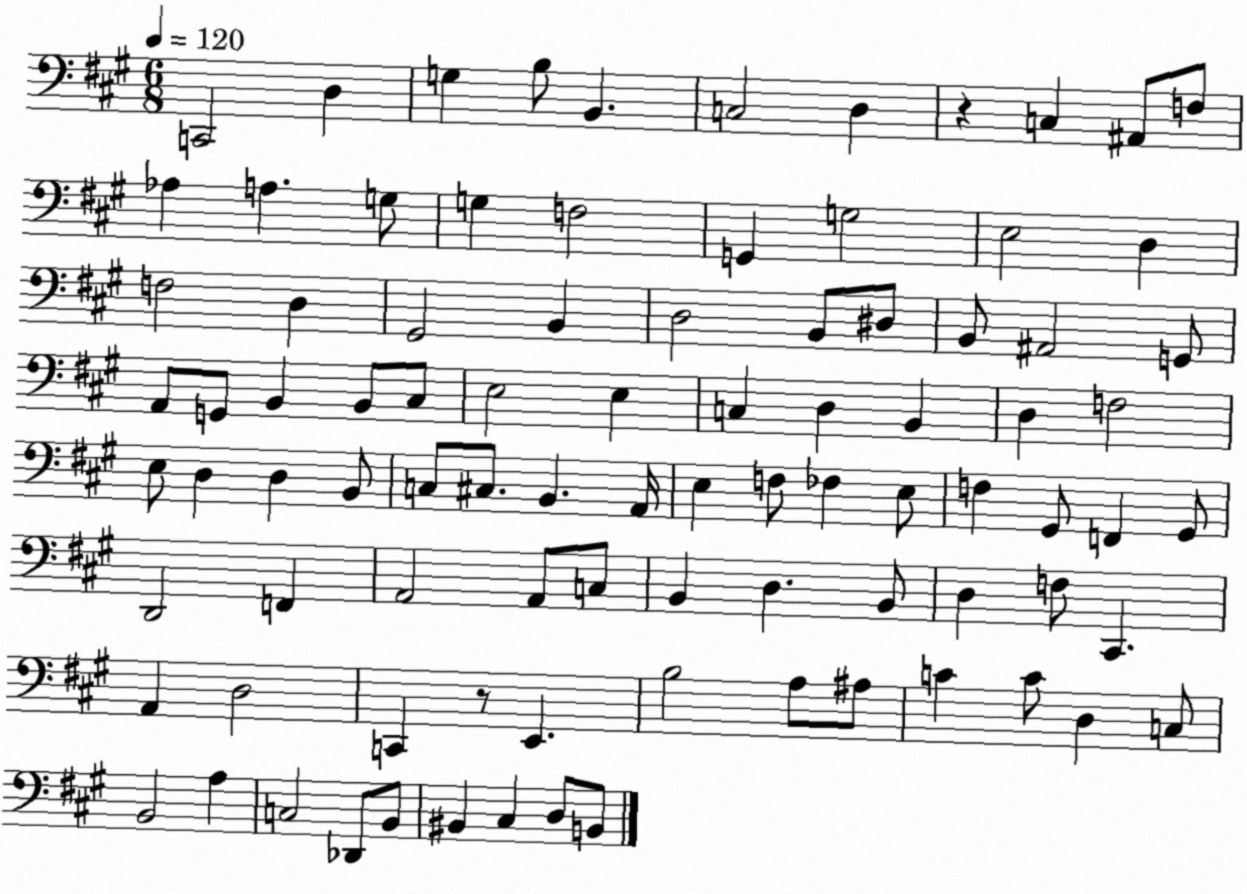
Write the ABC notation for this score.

X:1
T:
M:6/8
L:1/8
Q:1/4=120
K:A clef=bass
=C,,4 D,2 | =G,2 B, B,,3 | =C,4 D,2 | z2 =C,2 ^A,, =F, |
_A,2 =A,3 =G, | =G,2 =F,4 | =G,,2 =G,4 | E,4 D,2 |
=F,4 D,2 | G,,4 B,,2 | D,4 B,, ^D, | B,, ^A,,4 =G,, |
A,, =G,, B,,2 B,, C, | E,4 E,2 | =C,2 D,2 B,,2 | D,2 =F,4 |
E, D,2 D,2 B,, | =C, ^C,3/2 B,,3 A,,/2 | E,2 =F, _F,2 E, | =F,2 G,, =F,,2 G,, |
D,,4 =F,,2 | A,,4 A,, =C, | B,,2 D,3 B,, | D,2 =F, C,,3 |
A,,2 D,4 | =C,,2 z E,,3 | B,4 A, ^A, | =C2 =C D,2 =C, |
B,,4 A,2 | =C,4 _D,, B,, | ^B,,2 C,2 D, =B,, |]